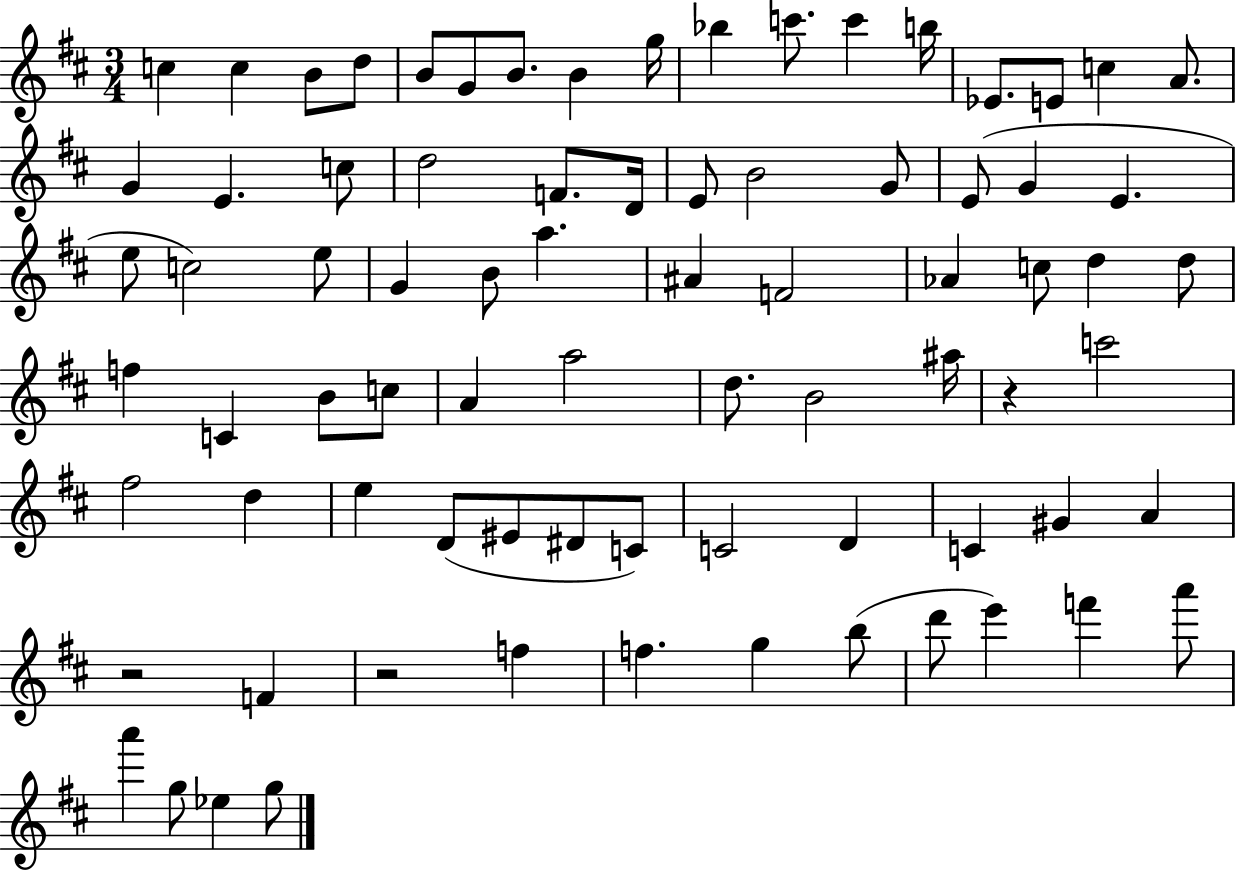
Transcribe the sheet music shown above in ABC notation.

X:1
T:
M:3/4
L:1/8
K:D
=c2 =c2 B d | B G B3/2 B2 g/2 | _b2 =c'3/2 =c'2 =b/2 | _E3/2 =E =c2 A3/2 |
G2 E3 =c | d4 =F3/2 D/2 | E B4 G | (E G2 E3 |
e =c4) e | G2 B a3 | ^A2 =F4 | _A2 =c d2 d |
=f2 =C2 B =c | A2 a4 | d3/2 B4 ^a/2 | z2 =c'4 |
f4 d2 | e2 (D ^E ^D =C) | =C4 D2 | =C2 ^G2 A2 |
z4 =F2 | z4 =f2 | =f3 g2 (b | d' e'2) =f'2 a' |
a'2 g _e2 g |]